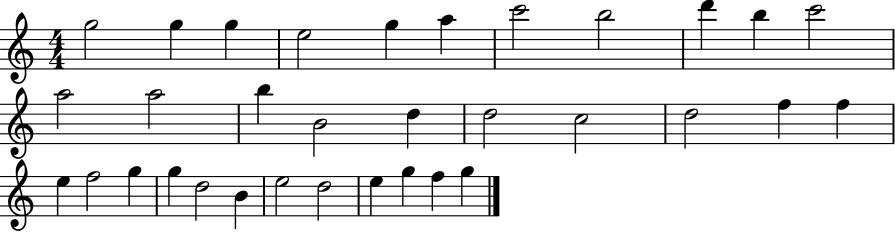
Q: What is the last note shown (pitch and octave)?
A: G5